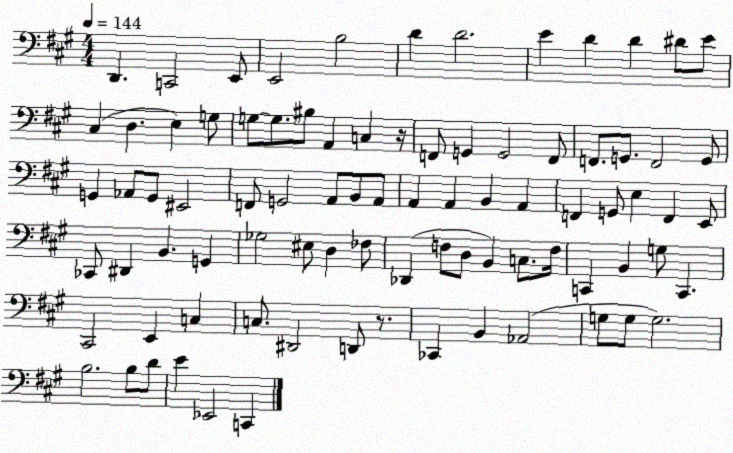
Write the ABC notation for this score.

X:1
T:
M:4/4
L:1/8
Q:1/4=144
K:A clef=bass
D,,3 =C,,4 E,, | E,,4 B,4 | D2 D6 | E2 D2 D2 ^D E |
(C,2 D,3 E,2) =G, | =G,- =G,3/2 ^B, A,,2 =C,2 z/2 | =F,, =G,,2 =G,,4 =F,, | =F,,3/2 =G,,3/2 =F,,4 =G,, |
=G,,2 _A,, =G,, ^E,,4 | =F,, =G,,4 A,, B,, A,, | A,,2 A,,2 B,,2 A,,2 | =F,,2 =G,, E,2 =F,,2 E,, |
_C,, ^D,,2 B,,3 =G,,2 | _G,4 ^E, D,2 _F, | (_D,,2 =F, =D, B,,2) =C,3/2 =F,/2 | =C,,2 B,,2 =G, =C,,3 |
C,,4 E,,2 =C,2 | =C,3/2 ^D,,4 =D,, z3/2 | _C,,2 B,,2 (_A,,4 | =G, =G, =G,6) |
B,6 B, D | E2 _E,,4 =C,,2 |]